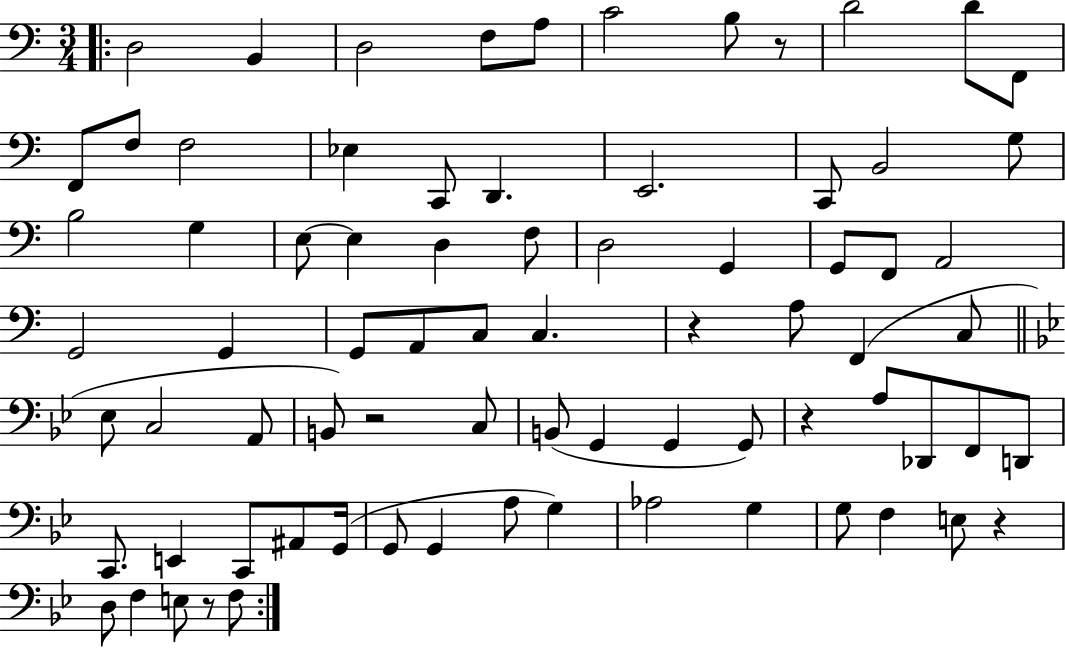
X:1
T:
M:3/4
L:1/8
K:C clef=bass
|: D,4 B,,2 | D,4 F, A, | C4 B, z | D4 D F,, |
F,, F, F,4 | _E,2 C,, D,,3 | E,,6 | C,, B,,4 G, |
B,4 G,2 | E,- E,2 D,2 F, | D,4 G,,2 | G,, F,, A,,4 |
G,,4 G,,2 | G,, A,, C, C,3 | z2 A, (F,,2 C, ||
K:Gm clef=bass
E, C,4 A,, | =B,,) z4 C, | (=B,, G,,2 G,,2 G,,) | z2 A, _D,, F,, =D,, |
C,,3/2 =E,,2 C,, ^A,, (G,,/2 | G,, G,,2 A, G,2) | _A,4 G,2 | G, F,2 =E, z2 |
D, F,2 =E, z F, :|